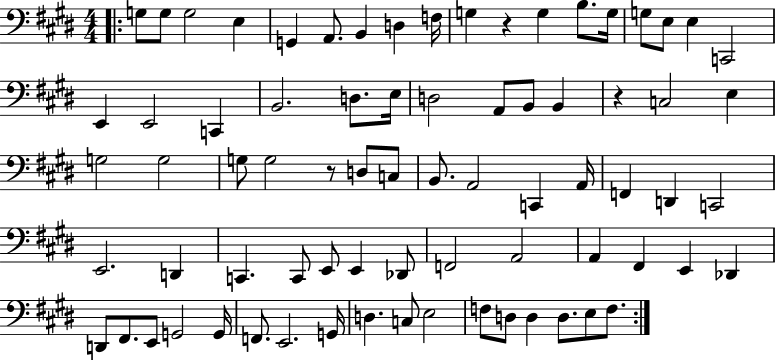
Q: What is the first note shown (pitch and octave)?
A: G3